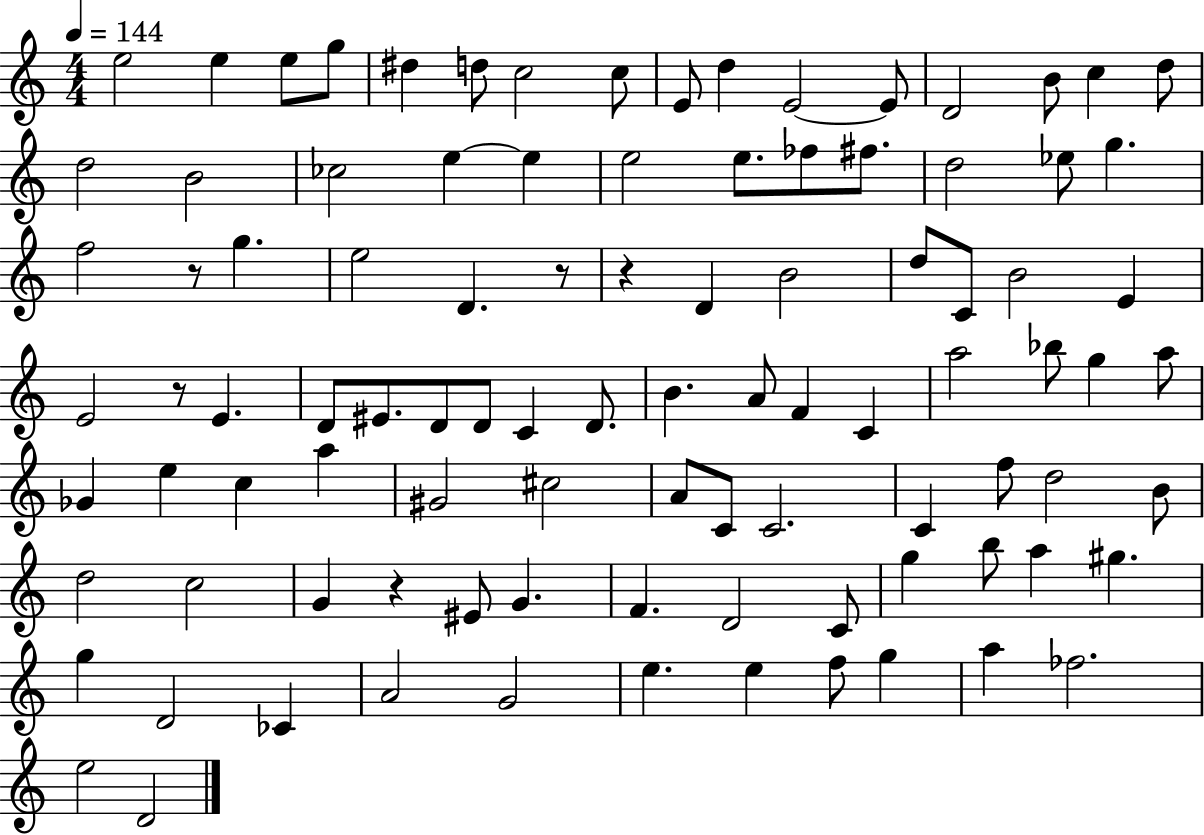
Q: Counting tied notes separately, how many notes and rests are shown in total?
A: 97